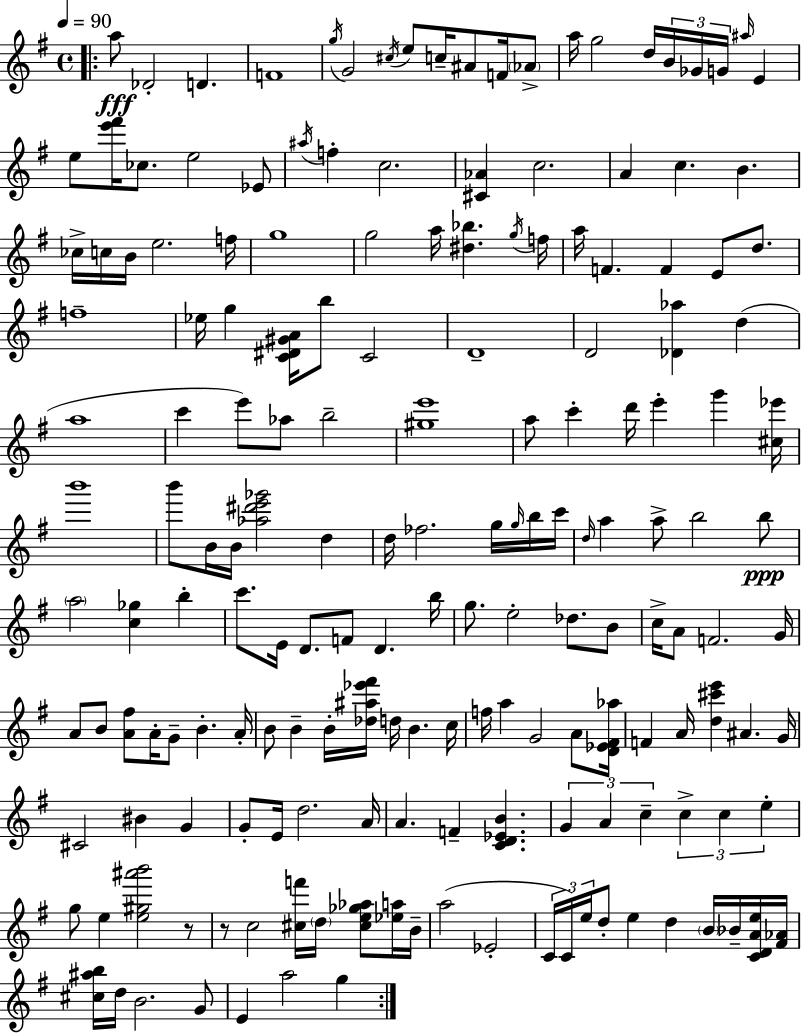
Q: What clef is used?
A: treble